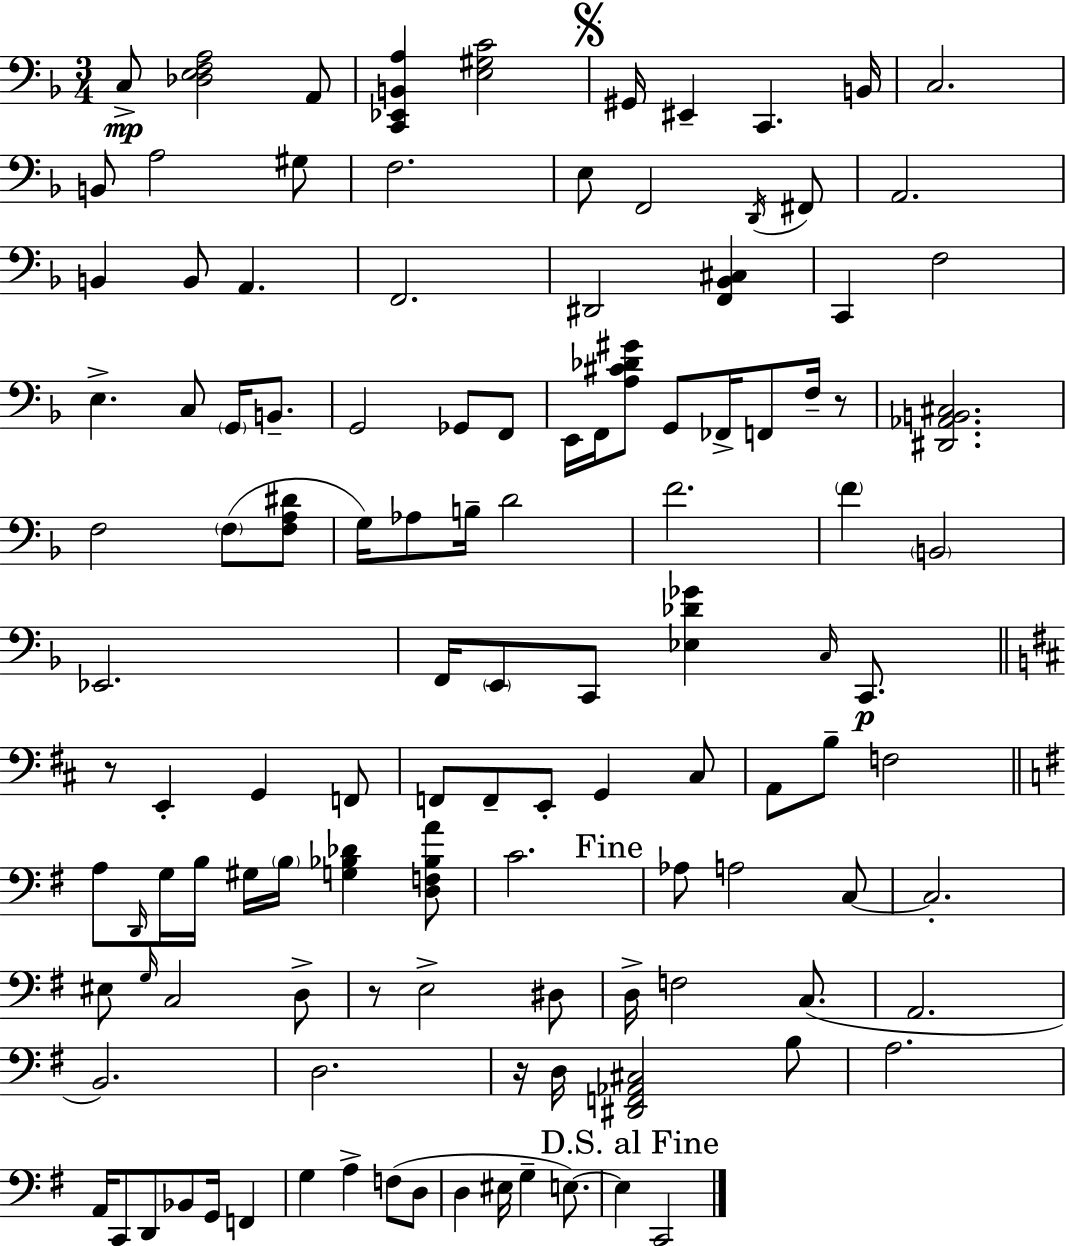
{
  \clef bass
  \numericTimeSignature
  \time 3/4
  \key d \minor
  c8->\mp <des e f a>2 a,8 | <c, ees, b, a>4 <e gis c'>2 | \mark \markup { \musicglyph "scripts.segno" } gis,16 eis,4-- c,4. b,16 | c2. | \break b,8 a2 gis8 | f2. | e8 f,2 \acciaccatura { d,16 } fis,8 | a,2. | \break b,4 b,8 a,4. | f,2. | dis,2 <f, bes, cis>4 | c,4 f2 | \break e4.-> c8 \parenthesize g,16 b,8.-- | g,2 ges,8 f,8 | e,16 f,16 <a cis' des' gis'>8 g,8 fes,16-> f,8 f16-- r8 | <dis, aes, b, cis>2. | \break f2 \parenthesize f8( <f a dis'>8 | g16) aes8 b16-- d'2 | f'2. | \parenthesize f'4 \parenthesize b,2 | \break ees,2. | f,16 \parenthesize e,8 c,8 <ees des' ges'>4 \grace { c16 } c,8.\p | \bar "||" \break \key d \major r8 e,4-. g,4 f,8 | f,8 f,8-- e,8-. g,4 cis8 | a,8 b8-- f2 | \bar "||" \break \key g \major a8 \grace { d,16 } g16 b16 gis16 \parenthesize b16 <g bes des'>4 <d f bes a'>8 | c'2. | \once \override Score.RehearsalMark.break-visibility = #begin-of-line-invisible \once \override Score.RehearsalMark.self-alignment-X = #RIGHT \mark "Fine" aes8 a2 c8~ | c2.-. | \break eis8 \grace { g16 } c2 d8-> | r8 e2-> dis8 | d16-> f2 c8.( | a,2. | \break b,2.) | d2. | r16 d16 <dis, f, aes, cis>2 b8 | a2. | \break a,16 c,8 d,8 bes,8 g,16 f,4 | g4 a4-> f8( d8 | d4 eis16 g4-- e8.~) | e4 c,2 | \break \once \override Score.RehearsalMark.break-visibility = #begin-of-line-invisible \once \override Score.RehearsalMark.self-alignment-X = #RIGHT \mark "D.S. al Fine" \bar "|."
}